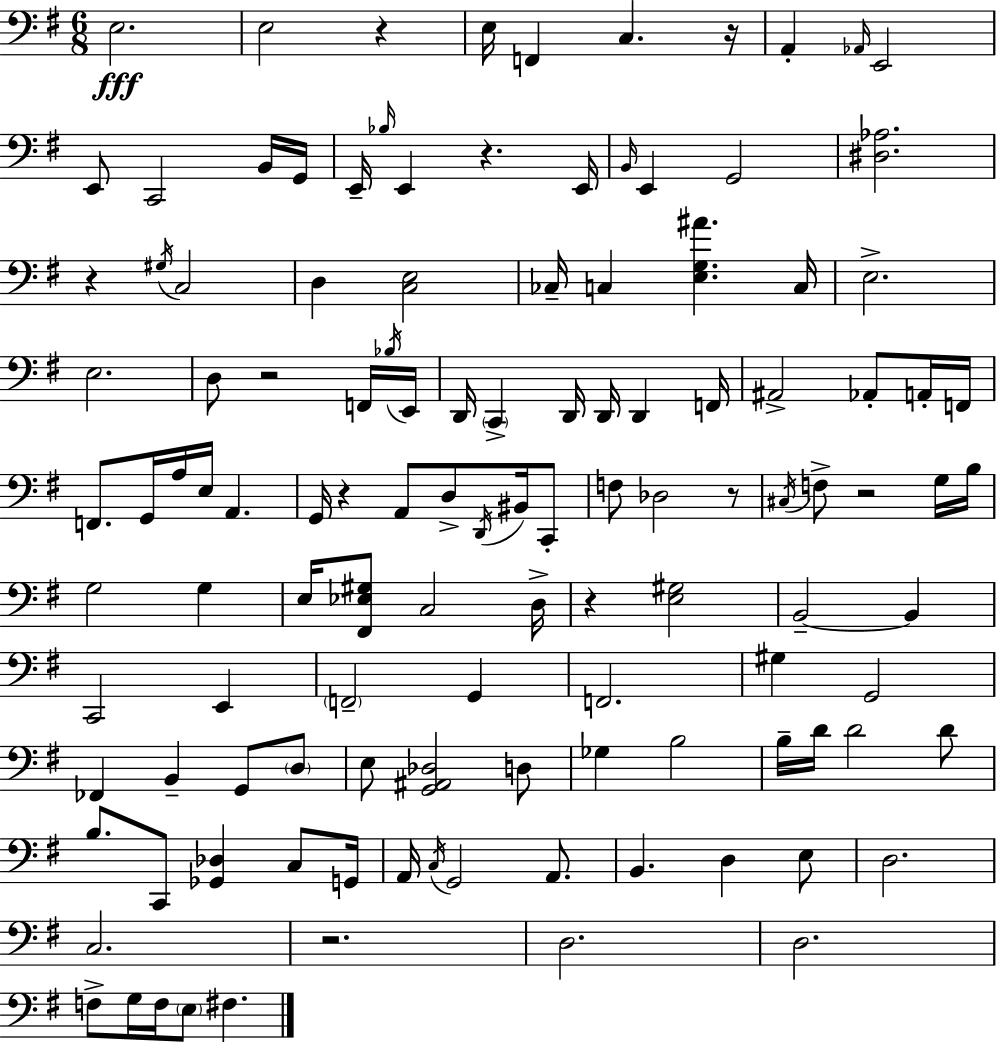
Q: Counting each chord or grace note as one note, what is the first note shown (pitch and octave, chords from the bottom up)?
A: E3